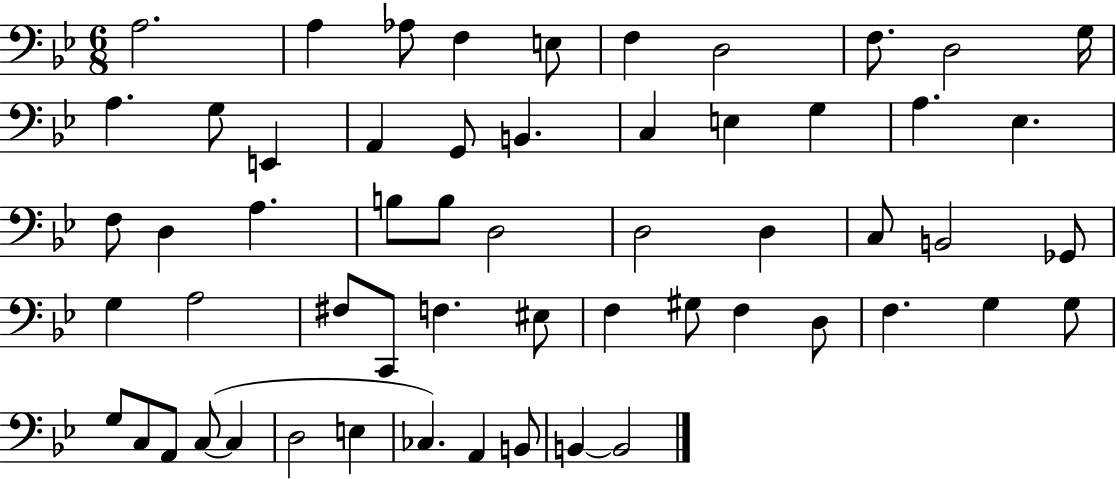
X:1
T:
M:6/8
L:1/8
K:Bb clef=bass
A,6 | A,2 _A, F,2 =E, | F,2 D,4 | F,3/2 D,4 G,/2 |
A,3 G, =E,,2 | A,,2 G,, =B,,3 | C,2 =E,2 G,2 | A,3 E,3 |
F, D,2 A,3 | =B, =B, D,4 | D,4 D,2 | C, =B,,4 _G,, |
G,2 A,4 | ^F, C,, =F,3 ^E, | F,2 ^G, F,2 D, | F,3 G,2 G, |
G, C, A,, (C,- C,2 | D,4 =E,2 | _C,3) A,,2 =B,, | =B,,2- =B,,4 |]